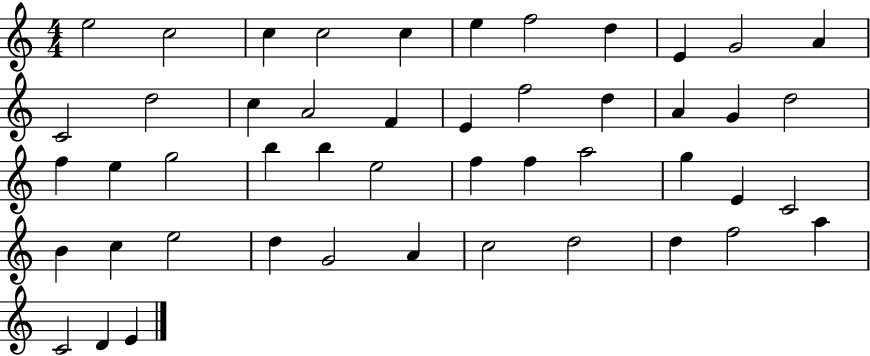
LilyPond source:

{
  \clef treble
  \numericTimeSignature
  \time 4/4
  \key c \major
  e''2 c''2 | c''4 c''2 c''4 | e''4 f''2 d''4 | e'4 g'2 a'4 | \break c'2 d''2 | c''4 a'2 f'4 | e'4 f''2 d''4 | a'4 g'4 d''2 | \break f''4 e''4 g''2 | b''4 b''4 e''2 | f''4 f''4 a''2 | g''4 e'4 c'2 | \break b'4 c''4 e''2 | d''4 g'2 a'4 | c''2 d''2 | d''4 f''2 a''4 | \break c'2 d'4 e'4 | \bar "|."
}